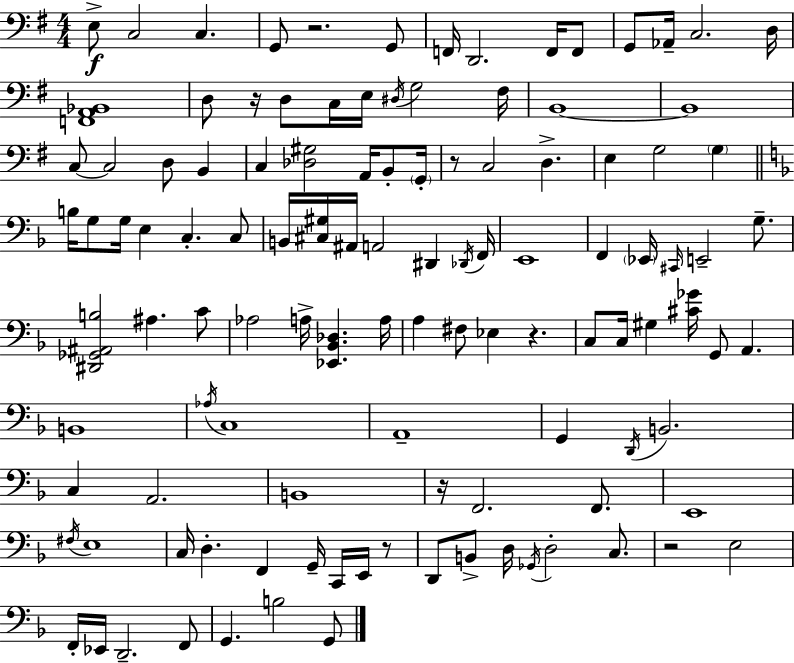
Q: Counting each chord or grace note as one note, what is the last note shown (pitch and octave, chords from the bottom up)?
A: G2